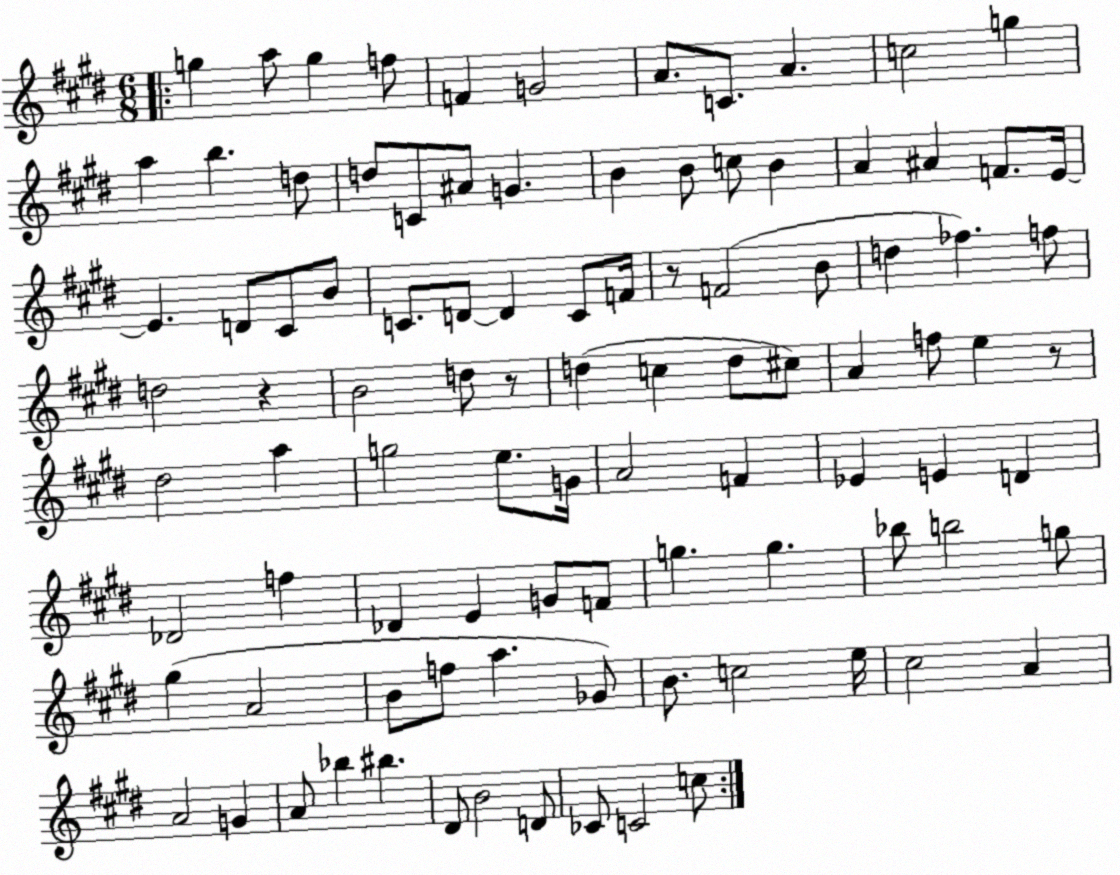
X:1
T:
M:6/8
L:1/8
K:E
|: =g2 a =g2 =f | =F2 =G4 | A3/2 =C3/2 A3 | =c4 =g2 |
a2 b3 =d | =d =C ^A =G3 | B2 B =c B2 | A2 ^A2 =F3/2 E/2- |
E3 =D C B | =C3/2 =D- =D2 =C =F/2 | z (=F4 B | =d2 _f3) =f |
=d4 z2 | B4 =d z | (=d2 =c2 =d ^c) | A2 =f e2 z |
d4 a2 | =g4 e3/2 =G/2 | A4 =F2 | _E2 =E2 =D2 |
_D4 =f2 | _D2 E2 =G =F | =g3 =g3 | _b =b4 =g |
(g2 A4 | B =f a3 _G) | B3/2 =c4 e/2 | c4 A2 |
A4 =G2 | A _b2 ^b3 | D B4 =D | _C =C4 =c :|